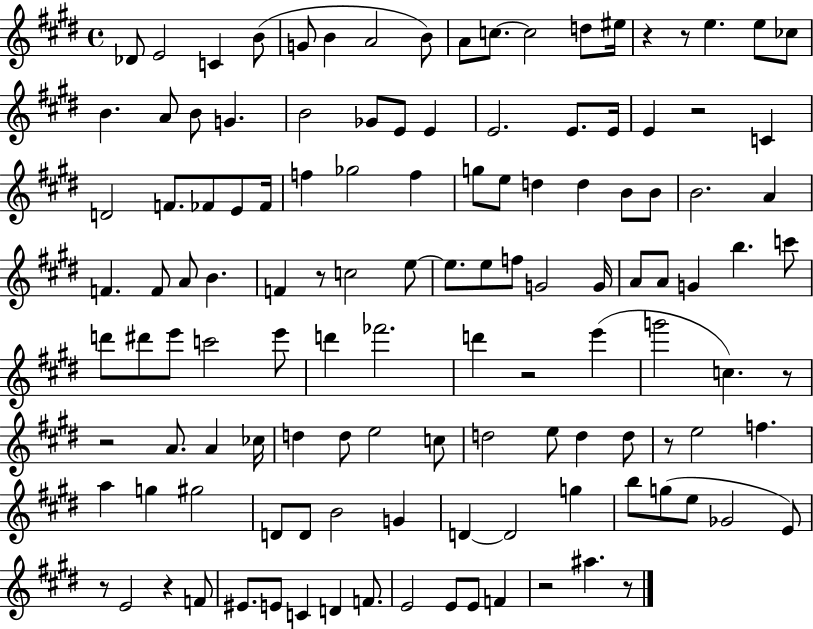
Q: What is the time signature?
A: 4/4